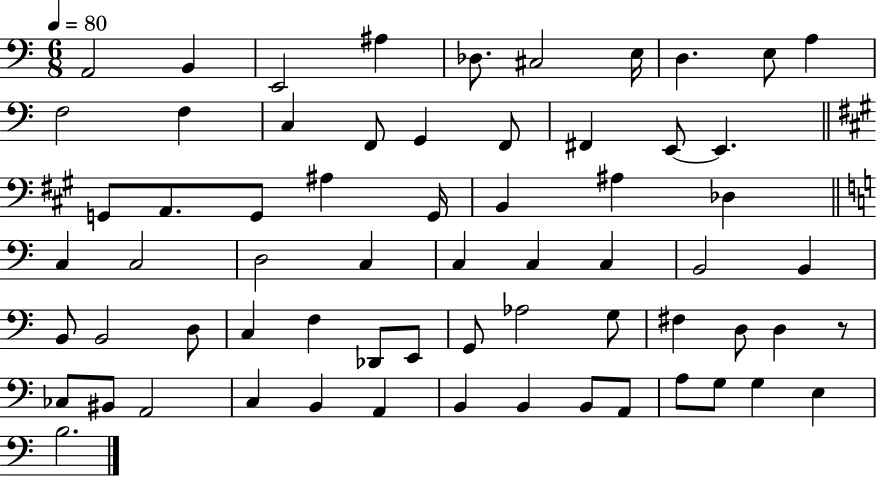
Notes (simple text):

A2/h B2/q E2/h A#3/q Db3/e. C#3/h E3/s D3/q. E3/e A3/q F3/h F3/q C3/q F2/e G2/q F2/e F#2/q E2/e E2/q. G2/e A2/e. G2/e A#3/q G2/s B2/q A#3/q Db3/q C3/q C3/h D3/h C3/q C3/q C3/q C3/q B2/h B2/q B2/e B2/h D3/e C3/q F3/q Db2/e E2/e G2/e Ab3/h G3/e F#3/q D3/e D3/q R/e Cb3/e B#2/e A2/h C3/q B2/q A2/q B2/q B2/q B2/e A2/e A3/e G3/e G3/q E3/q B3/h.